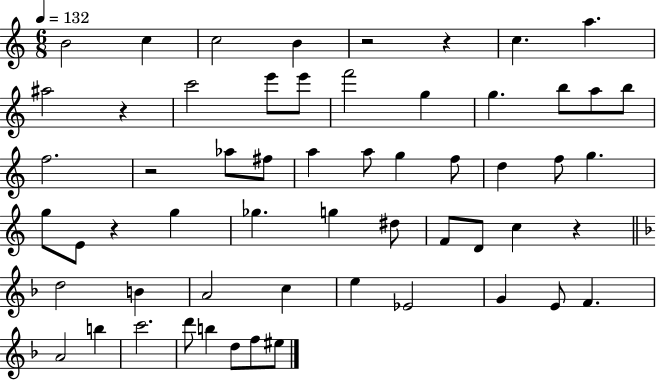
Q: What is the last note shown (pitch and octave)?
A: E#5